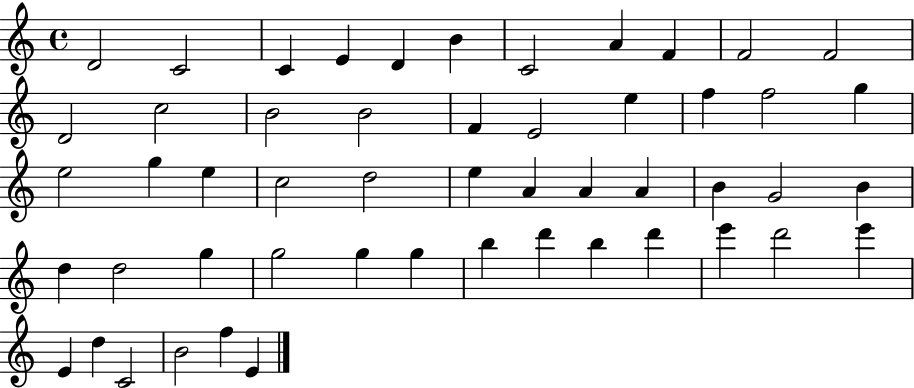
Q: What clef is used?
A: treble